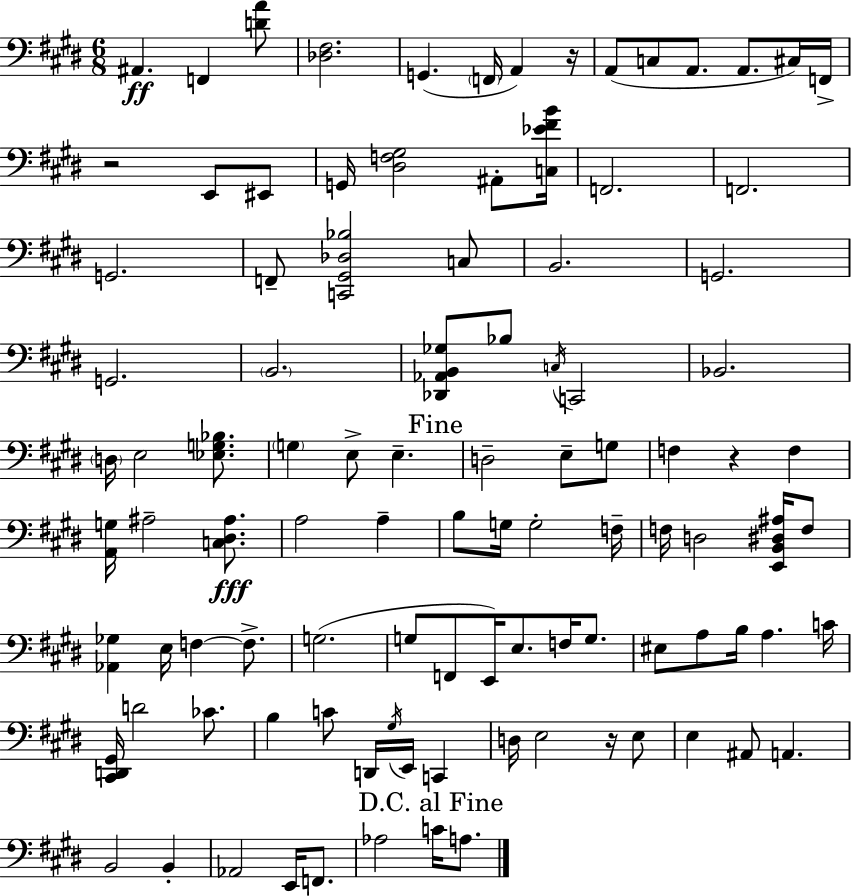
{
  \clef bass
  \numericTimeSignature
  \time 6/8
  \key e \major
  ais,4.\ff f,4 <d' a'>8 | <des fis>2. | g,4.( \parenthesize f,16 a,4) r16 | a,8( c8 a,8. a,8. cis16) f,16-> | \break r2 e,8 eis,8 | g,16 <dis f gis>2 ais,8-. <c ees' fis' b'>16 | f,2. | f,2. | \break g,2. | f,8-- <c, gis, des bes>2 c8 | b,2. | g,2. | \break g,2. | \parenthesize b,2. | <des, aes, b, ges>8 bes8 \acciaccatura { c16 } c,2 | bes,2. | \break \parenthesize d16 e2 <ees g bes>8. | \parenthesize g4 e8-> e4.-- | \once \override Score.RehearsalMark.break-visibility = #begin-of-line-invisible \once \override Score.RehearsalMark.self-alignment-X = #RIGHT \mark "Fine" d2-- e8-- g8 | f4 r4 f4 | \break <a, g>16 ais2-- <c dis ais>8.\fff | a2 a4-- | b8 g16 g2-. f16-- | f16 d2 <e, b, dis ais>16 f8 | \break <aes, ges>4 e16 f4~ f8.-> | g2.( | g8 f,8 e,16) e8. f16 g8. | eis8 a8 b16 a4. c'16 | \break <cis, d, gis,>16 d'2 ces'8. | b4 c'8 d,16 \acciaccatura { gis16 } e,16 c,4 | d16 e2 r16 e8 | e4 ais,8 a,4. | \break b,2 b,4-. | aes,2 e,16 f,8. | aes2 c'16 a8. | \once \override Score.RehearsalMark.break-visibility = #begin-of-line-invisible \once \override Score.RehearsalMark.self-alignment-X = #RIGHT \mark "D.C. al Fine" \bar "|."
}